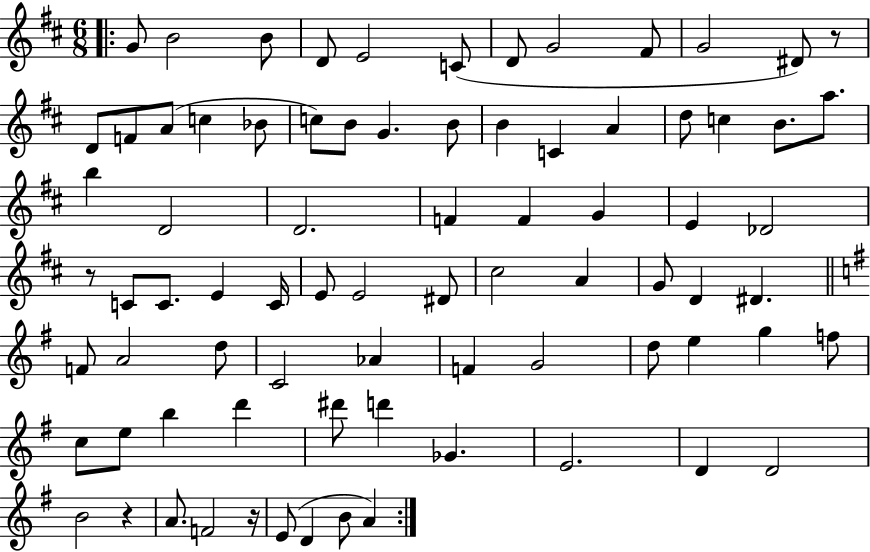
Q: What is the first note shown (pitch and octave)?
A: G4